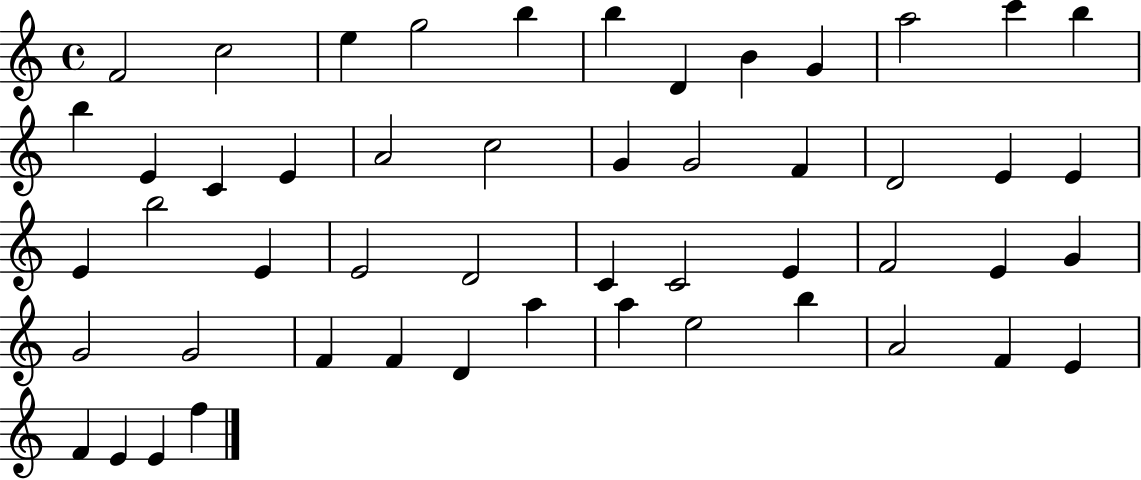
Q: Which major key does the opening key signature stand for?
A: C major